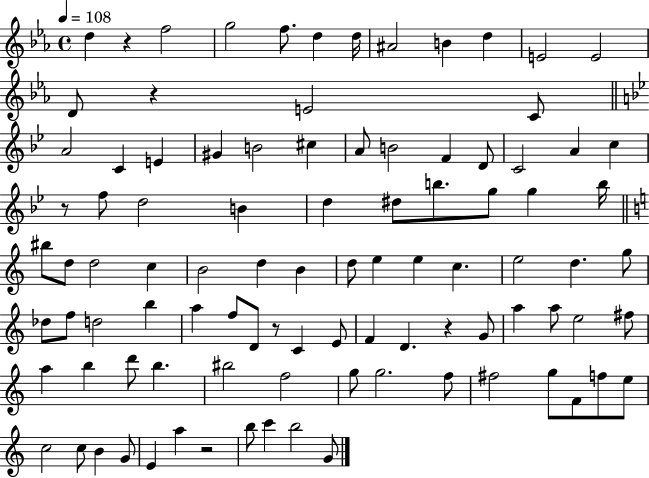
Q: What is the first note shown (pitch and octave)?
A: D5